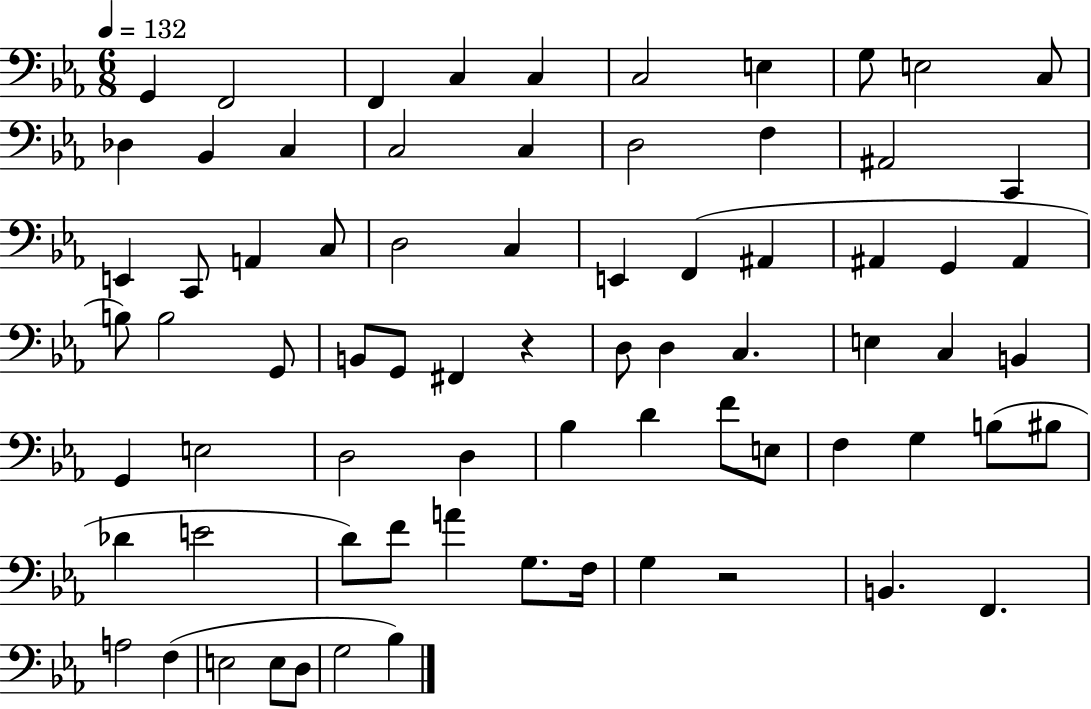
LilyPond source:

{
  \clef bass
  \numericTimeSignature
  \time 6/8
  \key ees \major
  \tempo 4 = 132
  g,4 f,2 | f,4 c4 c4 | c2 e4 | g8 e2 c8 | \break des4 bes,4 c4 | c2 c4 | d2 f4 | ais,2 c,4 | \break e,4 c,8 a,4 c8 | d2 c4 | e,4 f,4( ais,4 | ais,4 g,4 ais,4 | \break b8) b2 g,8 | b,8 g,8 fis,4 r4 | d8 d4 c4. | e4 c4 b,4 | \break g,4 e2 | d2 d4 | bes4 d'4 f'8 e8 | f4 g4 b8( bis8 | \break des'4 e'2 | d'8) f'8 a'4 g8. f16 | g4 r2 | b,4. f,4. | \break a2 f4( | e2 e8 d8 | g2 bes4) | \bar "|."
}